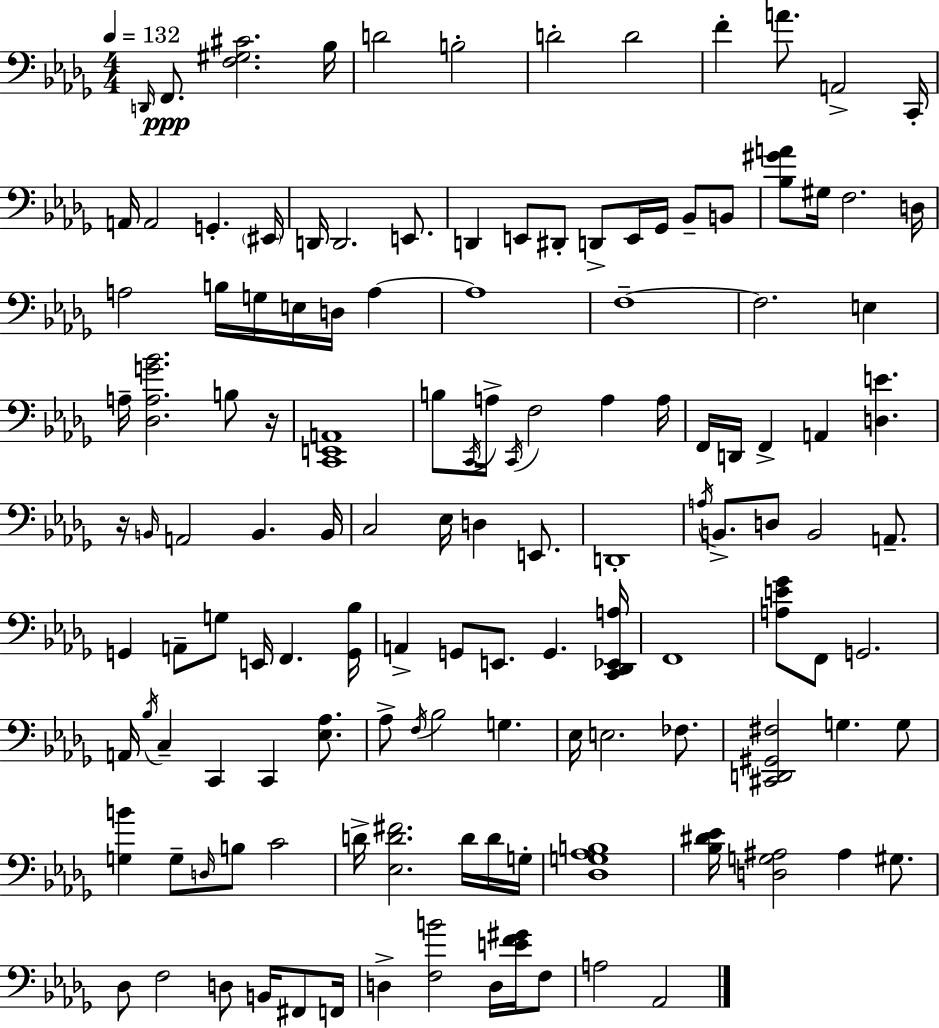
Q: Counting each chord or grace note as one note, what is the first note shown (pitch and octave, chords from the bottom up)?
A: D2